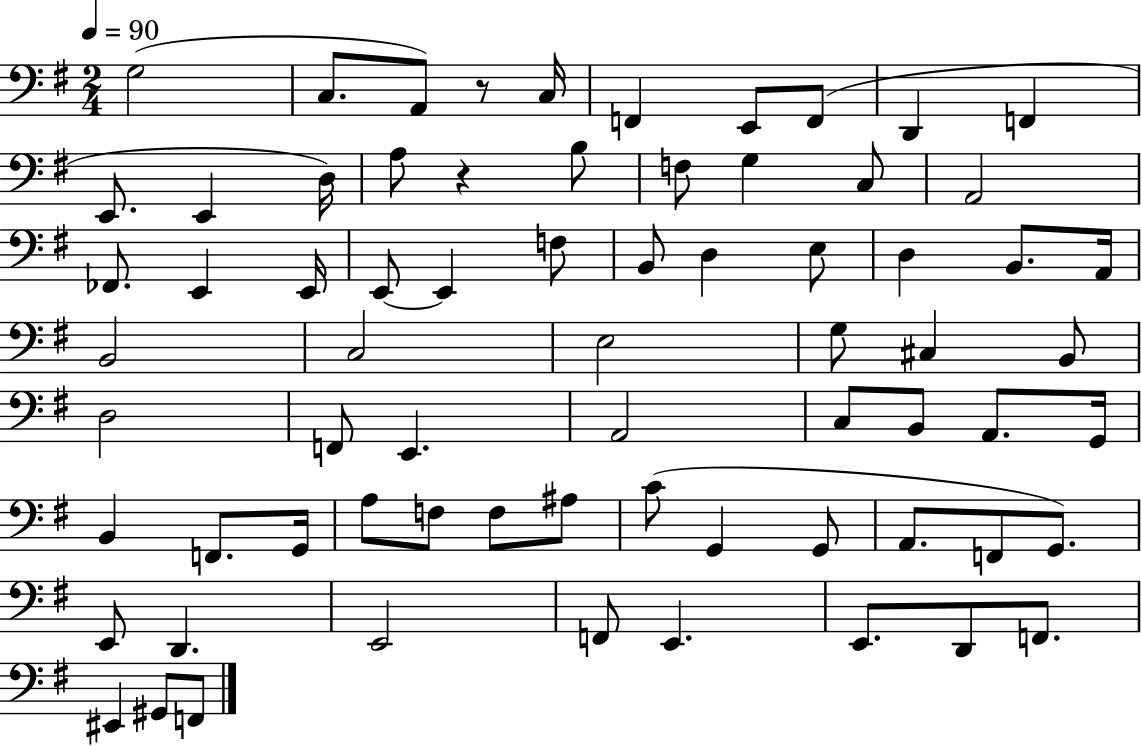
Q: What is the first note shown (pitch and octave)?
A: G3